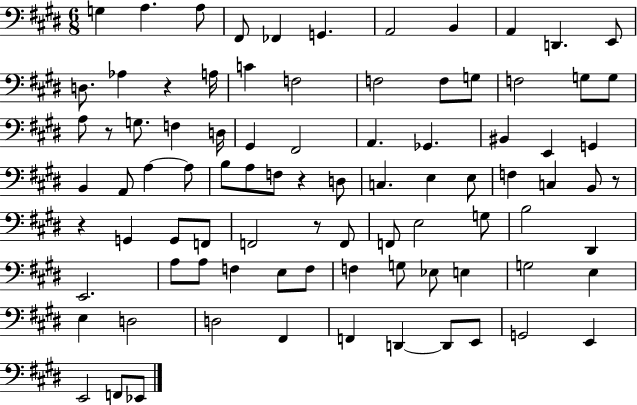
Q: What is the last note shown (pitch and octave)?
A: Eb2